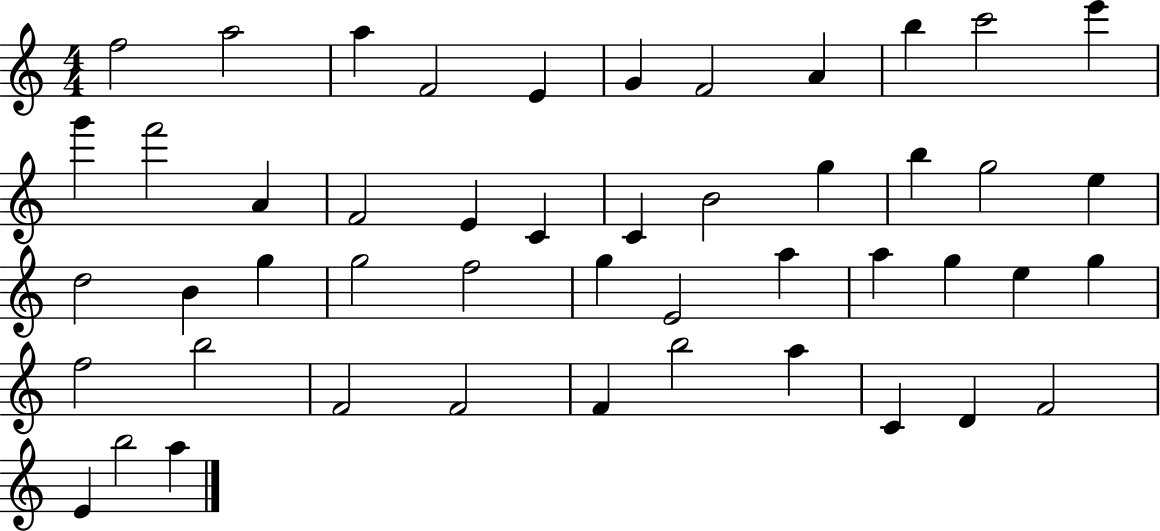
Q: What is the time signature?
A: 4/4